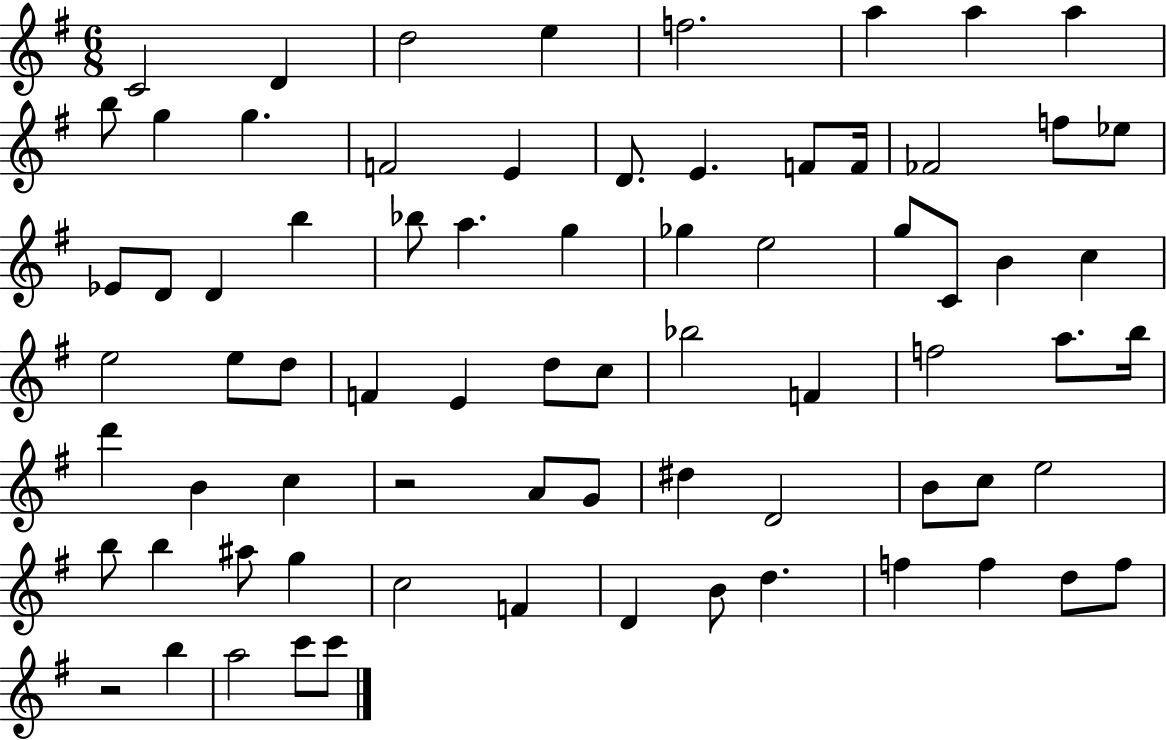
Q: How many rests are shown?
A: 2